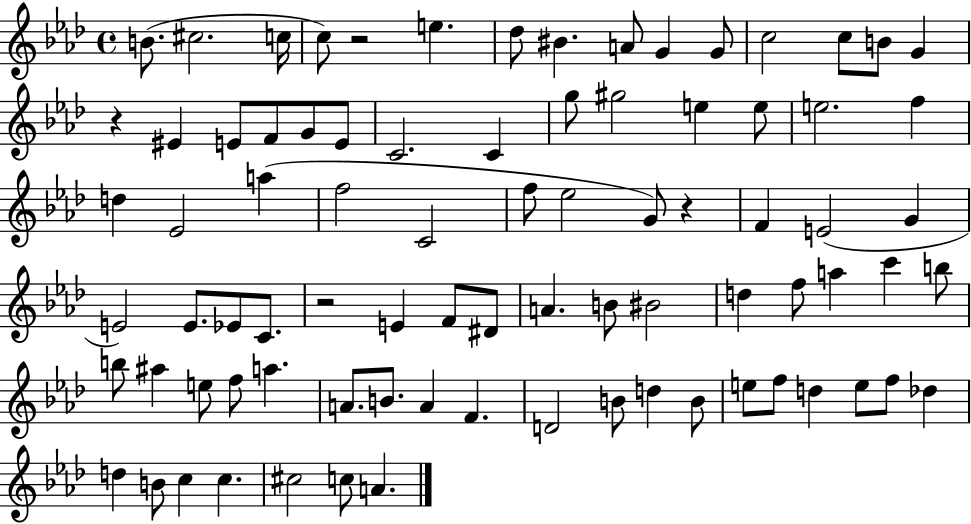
{
  \clef treble
  \time 4/4
  \defaultTimeSignature
  \key aes \major
  b'8.( cis''2. c''16 | c''8) r2 e''4. | des''8 bis'4. a'8 g'4 g'8 | c''2 c''8 b'8 g'4 | \break r4 eis'4 e'8 f'8 g'8 e'8 | c'2. c'4 | g''8 gis''2 e''4 e''8 | e''2. f''4 | \break d''4 ees'2 a''4( | f''2 c'2 | f''8 ees''2 g'8) r4 | f'4 e'2( g'4 | \break e'2) e'8. ees'8 c'8. | r2 e'4 f'8 dis'8 | a'4. b'8 bis'2 | d''4 f''8 a''4 c'''4 b''8 | \break b''8 ais''4 e''8 f''8 a''4. | a'8. b'8. a'4 f'4. | d'2 b'8 d''4 b'8 | e''8 f''8 d''4 e''8 f''8 des''4 | \break d''4 b'8 c''4 c''4. | cis''2 c''8 a'4. | \bar "|."
}